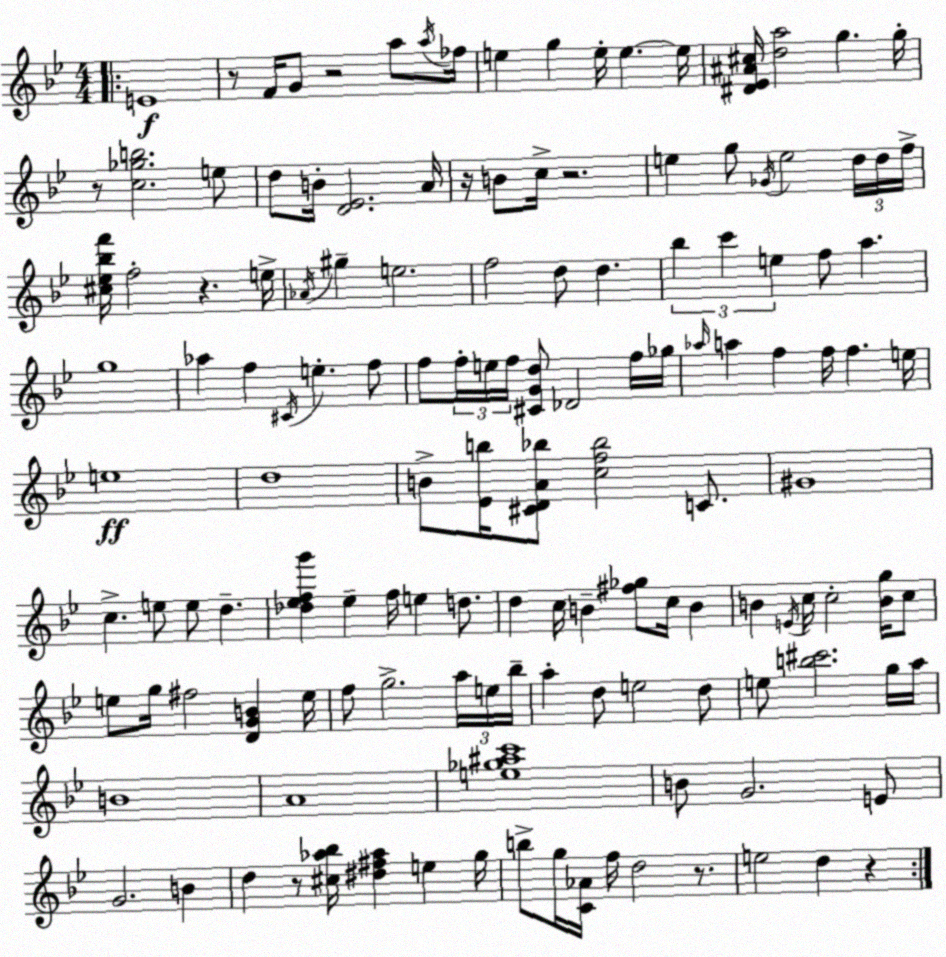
X:1
T:
M:4/4
L:1/8
K:Gm
|: !f!=E8 | z F/2 G z4 a {/a/2} _f/2 | =e2 g2 .=e/2 =e3- =e/2 | [^DE^A^c]/2 [=d=a]4 g3 .g/2 |
z [c_g=b]6 =e | d .=B/2 [DE]6 A/2 | z/2 =B !accent!c/2 z6 | =e2 g {/_G/2} =e4 (3d/2 d/2 !accent!f/2 |
[^cebf']/2 .f4 z3 !accent!=e/2 | {/_A/2} !tenuto!^g2 =e6 | f4 d d3 | (3b2 c'2 =e2 f a3 |
g8 | _a2 f2 {/^C/2} .=e3 f | f (3.f/2 =e/2 f/2 [^CGd] _D4 f/2 _g/2 | {_a/2} =a2 f2 f/2 f3 =e/2 |
!ff!=e8 | d8 | !accent!=B [E=b]/2 [^CDA_b] [=cf_b]4 =C3/2 | ^G8 |
!accent!c3 =e =e !tenuto!d3 | [_defg']2 !tenuto!e2 f/2 =e2 =d3/2 | d2 c/2 !tenuto!=B2 [^f_g] c/2 =B2 | =B2 {/=E/2} c/2 .c4 [=Bg]/2 c |
=e g/2 ^f4 [DG=B]2 =e/2 | f !accent!g6 (3a/2 =e/2 !tenuto!b/2 | .a2 d =e4 d | =e [=b^c']6 g/2 a/2 |
=B8 | A8 | [=e_g^ac']8 | =B G6 =E |
G6 =B2 | d2 z [^c_ab]/2 [^d^f_a]2 =e2 g/2 | !accent!=b g/2 [C_A]/2 f/2 d4 z3/2 | =e4 d2 z2 :|